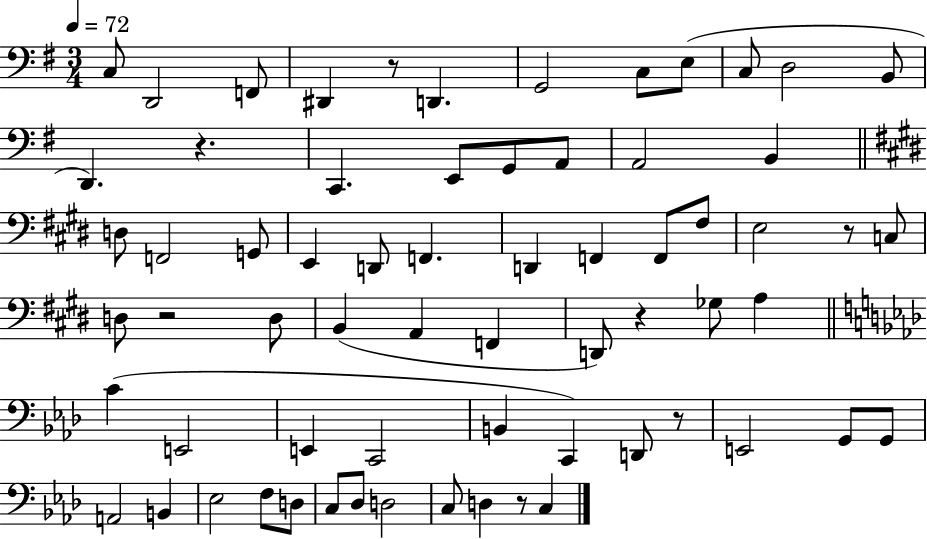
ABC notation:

X:1
T:
M:3/4
L:1/8
Q:1/4=72
K:G clef=bass
C, D,,4 =F,, | ^D,,2 z =D,,3 | G,,4 C, (E, | C, D,4 B,, |
D,,3) z3 | C,,3 E,, G,, A,, | A,,4 B,,2 ||
K:E clef=bass
=D, =F,,4 =G,, | E,,2 =D,, =F,,3 | =D,,2 =F,,2 =F,, ^F, | E,4 z =C, |
=D, z4 =D, | (B,,2 A,,2 =F,,2 | =D,,) z2 _G, A,2 ||
K:Ab clef=bass
(C2 =E,,4 | =E,,2 C,,4 | =B,,2 C,,2) =D,, z | =E,,4 G,, G,, |
=A,,4 =B,,2 | E,4 F, =D, | C, D, =D,4 | C, =D,2 z C,2 |]